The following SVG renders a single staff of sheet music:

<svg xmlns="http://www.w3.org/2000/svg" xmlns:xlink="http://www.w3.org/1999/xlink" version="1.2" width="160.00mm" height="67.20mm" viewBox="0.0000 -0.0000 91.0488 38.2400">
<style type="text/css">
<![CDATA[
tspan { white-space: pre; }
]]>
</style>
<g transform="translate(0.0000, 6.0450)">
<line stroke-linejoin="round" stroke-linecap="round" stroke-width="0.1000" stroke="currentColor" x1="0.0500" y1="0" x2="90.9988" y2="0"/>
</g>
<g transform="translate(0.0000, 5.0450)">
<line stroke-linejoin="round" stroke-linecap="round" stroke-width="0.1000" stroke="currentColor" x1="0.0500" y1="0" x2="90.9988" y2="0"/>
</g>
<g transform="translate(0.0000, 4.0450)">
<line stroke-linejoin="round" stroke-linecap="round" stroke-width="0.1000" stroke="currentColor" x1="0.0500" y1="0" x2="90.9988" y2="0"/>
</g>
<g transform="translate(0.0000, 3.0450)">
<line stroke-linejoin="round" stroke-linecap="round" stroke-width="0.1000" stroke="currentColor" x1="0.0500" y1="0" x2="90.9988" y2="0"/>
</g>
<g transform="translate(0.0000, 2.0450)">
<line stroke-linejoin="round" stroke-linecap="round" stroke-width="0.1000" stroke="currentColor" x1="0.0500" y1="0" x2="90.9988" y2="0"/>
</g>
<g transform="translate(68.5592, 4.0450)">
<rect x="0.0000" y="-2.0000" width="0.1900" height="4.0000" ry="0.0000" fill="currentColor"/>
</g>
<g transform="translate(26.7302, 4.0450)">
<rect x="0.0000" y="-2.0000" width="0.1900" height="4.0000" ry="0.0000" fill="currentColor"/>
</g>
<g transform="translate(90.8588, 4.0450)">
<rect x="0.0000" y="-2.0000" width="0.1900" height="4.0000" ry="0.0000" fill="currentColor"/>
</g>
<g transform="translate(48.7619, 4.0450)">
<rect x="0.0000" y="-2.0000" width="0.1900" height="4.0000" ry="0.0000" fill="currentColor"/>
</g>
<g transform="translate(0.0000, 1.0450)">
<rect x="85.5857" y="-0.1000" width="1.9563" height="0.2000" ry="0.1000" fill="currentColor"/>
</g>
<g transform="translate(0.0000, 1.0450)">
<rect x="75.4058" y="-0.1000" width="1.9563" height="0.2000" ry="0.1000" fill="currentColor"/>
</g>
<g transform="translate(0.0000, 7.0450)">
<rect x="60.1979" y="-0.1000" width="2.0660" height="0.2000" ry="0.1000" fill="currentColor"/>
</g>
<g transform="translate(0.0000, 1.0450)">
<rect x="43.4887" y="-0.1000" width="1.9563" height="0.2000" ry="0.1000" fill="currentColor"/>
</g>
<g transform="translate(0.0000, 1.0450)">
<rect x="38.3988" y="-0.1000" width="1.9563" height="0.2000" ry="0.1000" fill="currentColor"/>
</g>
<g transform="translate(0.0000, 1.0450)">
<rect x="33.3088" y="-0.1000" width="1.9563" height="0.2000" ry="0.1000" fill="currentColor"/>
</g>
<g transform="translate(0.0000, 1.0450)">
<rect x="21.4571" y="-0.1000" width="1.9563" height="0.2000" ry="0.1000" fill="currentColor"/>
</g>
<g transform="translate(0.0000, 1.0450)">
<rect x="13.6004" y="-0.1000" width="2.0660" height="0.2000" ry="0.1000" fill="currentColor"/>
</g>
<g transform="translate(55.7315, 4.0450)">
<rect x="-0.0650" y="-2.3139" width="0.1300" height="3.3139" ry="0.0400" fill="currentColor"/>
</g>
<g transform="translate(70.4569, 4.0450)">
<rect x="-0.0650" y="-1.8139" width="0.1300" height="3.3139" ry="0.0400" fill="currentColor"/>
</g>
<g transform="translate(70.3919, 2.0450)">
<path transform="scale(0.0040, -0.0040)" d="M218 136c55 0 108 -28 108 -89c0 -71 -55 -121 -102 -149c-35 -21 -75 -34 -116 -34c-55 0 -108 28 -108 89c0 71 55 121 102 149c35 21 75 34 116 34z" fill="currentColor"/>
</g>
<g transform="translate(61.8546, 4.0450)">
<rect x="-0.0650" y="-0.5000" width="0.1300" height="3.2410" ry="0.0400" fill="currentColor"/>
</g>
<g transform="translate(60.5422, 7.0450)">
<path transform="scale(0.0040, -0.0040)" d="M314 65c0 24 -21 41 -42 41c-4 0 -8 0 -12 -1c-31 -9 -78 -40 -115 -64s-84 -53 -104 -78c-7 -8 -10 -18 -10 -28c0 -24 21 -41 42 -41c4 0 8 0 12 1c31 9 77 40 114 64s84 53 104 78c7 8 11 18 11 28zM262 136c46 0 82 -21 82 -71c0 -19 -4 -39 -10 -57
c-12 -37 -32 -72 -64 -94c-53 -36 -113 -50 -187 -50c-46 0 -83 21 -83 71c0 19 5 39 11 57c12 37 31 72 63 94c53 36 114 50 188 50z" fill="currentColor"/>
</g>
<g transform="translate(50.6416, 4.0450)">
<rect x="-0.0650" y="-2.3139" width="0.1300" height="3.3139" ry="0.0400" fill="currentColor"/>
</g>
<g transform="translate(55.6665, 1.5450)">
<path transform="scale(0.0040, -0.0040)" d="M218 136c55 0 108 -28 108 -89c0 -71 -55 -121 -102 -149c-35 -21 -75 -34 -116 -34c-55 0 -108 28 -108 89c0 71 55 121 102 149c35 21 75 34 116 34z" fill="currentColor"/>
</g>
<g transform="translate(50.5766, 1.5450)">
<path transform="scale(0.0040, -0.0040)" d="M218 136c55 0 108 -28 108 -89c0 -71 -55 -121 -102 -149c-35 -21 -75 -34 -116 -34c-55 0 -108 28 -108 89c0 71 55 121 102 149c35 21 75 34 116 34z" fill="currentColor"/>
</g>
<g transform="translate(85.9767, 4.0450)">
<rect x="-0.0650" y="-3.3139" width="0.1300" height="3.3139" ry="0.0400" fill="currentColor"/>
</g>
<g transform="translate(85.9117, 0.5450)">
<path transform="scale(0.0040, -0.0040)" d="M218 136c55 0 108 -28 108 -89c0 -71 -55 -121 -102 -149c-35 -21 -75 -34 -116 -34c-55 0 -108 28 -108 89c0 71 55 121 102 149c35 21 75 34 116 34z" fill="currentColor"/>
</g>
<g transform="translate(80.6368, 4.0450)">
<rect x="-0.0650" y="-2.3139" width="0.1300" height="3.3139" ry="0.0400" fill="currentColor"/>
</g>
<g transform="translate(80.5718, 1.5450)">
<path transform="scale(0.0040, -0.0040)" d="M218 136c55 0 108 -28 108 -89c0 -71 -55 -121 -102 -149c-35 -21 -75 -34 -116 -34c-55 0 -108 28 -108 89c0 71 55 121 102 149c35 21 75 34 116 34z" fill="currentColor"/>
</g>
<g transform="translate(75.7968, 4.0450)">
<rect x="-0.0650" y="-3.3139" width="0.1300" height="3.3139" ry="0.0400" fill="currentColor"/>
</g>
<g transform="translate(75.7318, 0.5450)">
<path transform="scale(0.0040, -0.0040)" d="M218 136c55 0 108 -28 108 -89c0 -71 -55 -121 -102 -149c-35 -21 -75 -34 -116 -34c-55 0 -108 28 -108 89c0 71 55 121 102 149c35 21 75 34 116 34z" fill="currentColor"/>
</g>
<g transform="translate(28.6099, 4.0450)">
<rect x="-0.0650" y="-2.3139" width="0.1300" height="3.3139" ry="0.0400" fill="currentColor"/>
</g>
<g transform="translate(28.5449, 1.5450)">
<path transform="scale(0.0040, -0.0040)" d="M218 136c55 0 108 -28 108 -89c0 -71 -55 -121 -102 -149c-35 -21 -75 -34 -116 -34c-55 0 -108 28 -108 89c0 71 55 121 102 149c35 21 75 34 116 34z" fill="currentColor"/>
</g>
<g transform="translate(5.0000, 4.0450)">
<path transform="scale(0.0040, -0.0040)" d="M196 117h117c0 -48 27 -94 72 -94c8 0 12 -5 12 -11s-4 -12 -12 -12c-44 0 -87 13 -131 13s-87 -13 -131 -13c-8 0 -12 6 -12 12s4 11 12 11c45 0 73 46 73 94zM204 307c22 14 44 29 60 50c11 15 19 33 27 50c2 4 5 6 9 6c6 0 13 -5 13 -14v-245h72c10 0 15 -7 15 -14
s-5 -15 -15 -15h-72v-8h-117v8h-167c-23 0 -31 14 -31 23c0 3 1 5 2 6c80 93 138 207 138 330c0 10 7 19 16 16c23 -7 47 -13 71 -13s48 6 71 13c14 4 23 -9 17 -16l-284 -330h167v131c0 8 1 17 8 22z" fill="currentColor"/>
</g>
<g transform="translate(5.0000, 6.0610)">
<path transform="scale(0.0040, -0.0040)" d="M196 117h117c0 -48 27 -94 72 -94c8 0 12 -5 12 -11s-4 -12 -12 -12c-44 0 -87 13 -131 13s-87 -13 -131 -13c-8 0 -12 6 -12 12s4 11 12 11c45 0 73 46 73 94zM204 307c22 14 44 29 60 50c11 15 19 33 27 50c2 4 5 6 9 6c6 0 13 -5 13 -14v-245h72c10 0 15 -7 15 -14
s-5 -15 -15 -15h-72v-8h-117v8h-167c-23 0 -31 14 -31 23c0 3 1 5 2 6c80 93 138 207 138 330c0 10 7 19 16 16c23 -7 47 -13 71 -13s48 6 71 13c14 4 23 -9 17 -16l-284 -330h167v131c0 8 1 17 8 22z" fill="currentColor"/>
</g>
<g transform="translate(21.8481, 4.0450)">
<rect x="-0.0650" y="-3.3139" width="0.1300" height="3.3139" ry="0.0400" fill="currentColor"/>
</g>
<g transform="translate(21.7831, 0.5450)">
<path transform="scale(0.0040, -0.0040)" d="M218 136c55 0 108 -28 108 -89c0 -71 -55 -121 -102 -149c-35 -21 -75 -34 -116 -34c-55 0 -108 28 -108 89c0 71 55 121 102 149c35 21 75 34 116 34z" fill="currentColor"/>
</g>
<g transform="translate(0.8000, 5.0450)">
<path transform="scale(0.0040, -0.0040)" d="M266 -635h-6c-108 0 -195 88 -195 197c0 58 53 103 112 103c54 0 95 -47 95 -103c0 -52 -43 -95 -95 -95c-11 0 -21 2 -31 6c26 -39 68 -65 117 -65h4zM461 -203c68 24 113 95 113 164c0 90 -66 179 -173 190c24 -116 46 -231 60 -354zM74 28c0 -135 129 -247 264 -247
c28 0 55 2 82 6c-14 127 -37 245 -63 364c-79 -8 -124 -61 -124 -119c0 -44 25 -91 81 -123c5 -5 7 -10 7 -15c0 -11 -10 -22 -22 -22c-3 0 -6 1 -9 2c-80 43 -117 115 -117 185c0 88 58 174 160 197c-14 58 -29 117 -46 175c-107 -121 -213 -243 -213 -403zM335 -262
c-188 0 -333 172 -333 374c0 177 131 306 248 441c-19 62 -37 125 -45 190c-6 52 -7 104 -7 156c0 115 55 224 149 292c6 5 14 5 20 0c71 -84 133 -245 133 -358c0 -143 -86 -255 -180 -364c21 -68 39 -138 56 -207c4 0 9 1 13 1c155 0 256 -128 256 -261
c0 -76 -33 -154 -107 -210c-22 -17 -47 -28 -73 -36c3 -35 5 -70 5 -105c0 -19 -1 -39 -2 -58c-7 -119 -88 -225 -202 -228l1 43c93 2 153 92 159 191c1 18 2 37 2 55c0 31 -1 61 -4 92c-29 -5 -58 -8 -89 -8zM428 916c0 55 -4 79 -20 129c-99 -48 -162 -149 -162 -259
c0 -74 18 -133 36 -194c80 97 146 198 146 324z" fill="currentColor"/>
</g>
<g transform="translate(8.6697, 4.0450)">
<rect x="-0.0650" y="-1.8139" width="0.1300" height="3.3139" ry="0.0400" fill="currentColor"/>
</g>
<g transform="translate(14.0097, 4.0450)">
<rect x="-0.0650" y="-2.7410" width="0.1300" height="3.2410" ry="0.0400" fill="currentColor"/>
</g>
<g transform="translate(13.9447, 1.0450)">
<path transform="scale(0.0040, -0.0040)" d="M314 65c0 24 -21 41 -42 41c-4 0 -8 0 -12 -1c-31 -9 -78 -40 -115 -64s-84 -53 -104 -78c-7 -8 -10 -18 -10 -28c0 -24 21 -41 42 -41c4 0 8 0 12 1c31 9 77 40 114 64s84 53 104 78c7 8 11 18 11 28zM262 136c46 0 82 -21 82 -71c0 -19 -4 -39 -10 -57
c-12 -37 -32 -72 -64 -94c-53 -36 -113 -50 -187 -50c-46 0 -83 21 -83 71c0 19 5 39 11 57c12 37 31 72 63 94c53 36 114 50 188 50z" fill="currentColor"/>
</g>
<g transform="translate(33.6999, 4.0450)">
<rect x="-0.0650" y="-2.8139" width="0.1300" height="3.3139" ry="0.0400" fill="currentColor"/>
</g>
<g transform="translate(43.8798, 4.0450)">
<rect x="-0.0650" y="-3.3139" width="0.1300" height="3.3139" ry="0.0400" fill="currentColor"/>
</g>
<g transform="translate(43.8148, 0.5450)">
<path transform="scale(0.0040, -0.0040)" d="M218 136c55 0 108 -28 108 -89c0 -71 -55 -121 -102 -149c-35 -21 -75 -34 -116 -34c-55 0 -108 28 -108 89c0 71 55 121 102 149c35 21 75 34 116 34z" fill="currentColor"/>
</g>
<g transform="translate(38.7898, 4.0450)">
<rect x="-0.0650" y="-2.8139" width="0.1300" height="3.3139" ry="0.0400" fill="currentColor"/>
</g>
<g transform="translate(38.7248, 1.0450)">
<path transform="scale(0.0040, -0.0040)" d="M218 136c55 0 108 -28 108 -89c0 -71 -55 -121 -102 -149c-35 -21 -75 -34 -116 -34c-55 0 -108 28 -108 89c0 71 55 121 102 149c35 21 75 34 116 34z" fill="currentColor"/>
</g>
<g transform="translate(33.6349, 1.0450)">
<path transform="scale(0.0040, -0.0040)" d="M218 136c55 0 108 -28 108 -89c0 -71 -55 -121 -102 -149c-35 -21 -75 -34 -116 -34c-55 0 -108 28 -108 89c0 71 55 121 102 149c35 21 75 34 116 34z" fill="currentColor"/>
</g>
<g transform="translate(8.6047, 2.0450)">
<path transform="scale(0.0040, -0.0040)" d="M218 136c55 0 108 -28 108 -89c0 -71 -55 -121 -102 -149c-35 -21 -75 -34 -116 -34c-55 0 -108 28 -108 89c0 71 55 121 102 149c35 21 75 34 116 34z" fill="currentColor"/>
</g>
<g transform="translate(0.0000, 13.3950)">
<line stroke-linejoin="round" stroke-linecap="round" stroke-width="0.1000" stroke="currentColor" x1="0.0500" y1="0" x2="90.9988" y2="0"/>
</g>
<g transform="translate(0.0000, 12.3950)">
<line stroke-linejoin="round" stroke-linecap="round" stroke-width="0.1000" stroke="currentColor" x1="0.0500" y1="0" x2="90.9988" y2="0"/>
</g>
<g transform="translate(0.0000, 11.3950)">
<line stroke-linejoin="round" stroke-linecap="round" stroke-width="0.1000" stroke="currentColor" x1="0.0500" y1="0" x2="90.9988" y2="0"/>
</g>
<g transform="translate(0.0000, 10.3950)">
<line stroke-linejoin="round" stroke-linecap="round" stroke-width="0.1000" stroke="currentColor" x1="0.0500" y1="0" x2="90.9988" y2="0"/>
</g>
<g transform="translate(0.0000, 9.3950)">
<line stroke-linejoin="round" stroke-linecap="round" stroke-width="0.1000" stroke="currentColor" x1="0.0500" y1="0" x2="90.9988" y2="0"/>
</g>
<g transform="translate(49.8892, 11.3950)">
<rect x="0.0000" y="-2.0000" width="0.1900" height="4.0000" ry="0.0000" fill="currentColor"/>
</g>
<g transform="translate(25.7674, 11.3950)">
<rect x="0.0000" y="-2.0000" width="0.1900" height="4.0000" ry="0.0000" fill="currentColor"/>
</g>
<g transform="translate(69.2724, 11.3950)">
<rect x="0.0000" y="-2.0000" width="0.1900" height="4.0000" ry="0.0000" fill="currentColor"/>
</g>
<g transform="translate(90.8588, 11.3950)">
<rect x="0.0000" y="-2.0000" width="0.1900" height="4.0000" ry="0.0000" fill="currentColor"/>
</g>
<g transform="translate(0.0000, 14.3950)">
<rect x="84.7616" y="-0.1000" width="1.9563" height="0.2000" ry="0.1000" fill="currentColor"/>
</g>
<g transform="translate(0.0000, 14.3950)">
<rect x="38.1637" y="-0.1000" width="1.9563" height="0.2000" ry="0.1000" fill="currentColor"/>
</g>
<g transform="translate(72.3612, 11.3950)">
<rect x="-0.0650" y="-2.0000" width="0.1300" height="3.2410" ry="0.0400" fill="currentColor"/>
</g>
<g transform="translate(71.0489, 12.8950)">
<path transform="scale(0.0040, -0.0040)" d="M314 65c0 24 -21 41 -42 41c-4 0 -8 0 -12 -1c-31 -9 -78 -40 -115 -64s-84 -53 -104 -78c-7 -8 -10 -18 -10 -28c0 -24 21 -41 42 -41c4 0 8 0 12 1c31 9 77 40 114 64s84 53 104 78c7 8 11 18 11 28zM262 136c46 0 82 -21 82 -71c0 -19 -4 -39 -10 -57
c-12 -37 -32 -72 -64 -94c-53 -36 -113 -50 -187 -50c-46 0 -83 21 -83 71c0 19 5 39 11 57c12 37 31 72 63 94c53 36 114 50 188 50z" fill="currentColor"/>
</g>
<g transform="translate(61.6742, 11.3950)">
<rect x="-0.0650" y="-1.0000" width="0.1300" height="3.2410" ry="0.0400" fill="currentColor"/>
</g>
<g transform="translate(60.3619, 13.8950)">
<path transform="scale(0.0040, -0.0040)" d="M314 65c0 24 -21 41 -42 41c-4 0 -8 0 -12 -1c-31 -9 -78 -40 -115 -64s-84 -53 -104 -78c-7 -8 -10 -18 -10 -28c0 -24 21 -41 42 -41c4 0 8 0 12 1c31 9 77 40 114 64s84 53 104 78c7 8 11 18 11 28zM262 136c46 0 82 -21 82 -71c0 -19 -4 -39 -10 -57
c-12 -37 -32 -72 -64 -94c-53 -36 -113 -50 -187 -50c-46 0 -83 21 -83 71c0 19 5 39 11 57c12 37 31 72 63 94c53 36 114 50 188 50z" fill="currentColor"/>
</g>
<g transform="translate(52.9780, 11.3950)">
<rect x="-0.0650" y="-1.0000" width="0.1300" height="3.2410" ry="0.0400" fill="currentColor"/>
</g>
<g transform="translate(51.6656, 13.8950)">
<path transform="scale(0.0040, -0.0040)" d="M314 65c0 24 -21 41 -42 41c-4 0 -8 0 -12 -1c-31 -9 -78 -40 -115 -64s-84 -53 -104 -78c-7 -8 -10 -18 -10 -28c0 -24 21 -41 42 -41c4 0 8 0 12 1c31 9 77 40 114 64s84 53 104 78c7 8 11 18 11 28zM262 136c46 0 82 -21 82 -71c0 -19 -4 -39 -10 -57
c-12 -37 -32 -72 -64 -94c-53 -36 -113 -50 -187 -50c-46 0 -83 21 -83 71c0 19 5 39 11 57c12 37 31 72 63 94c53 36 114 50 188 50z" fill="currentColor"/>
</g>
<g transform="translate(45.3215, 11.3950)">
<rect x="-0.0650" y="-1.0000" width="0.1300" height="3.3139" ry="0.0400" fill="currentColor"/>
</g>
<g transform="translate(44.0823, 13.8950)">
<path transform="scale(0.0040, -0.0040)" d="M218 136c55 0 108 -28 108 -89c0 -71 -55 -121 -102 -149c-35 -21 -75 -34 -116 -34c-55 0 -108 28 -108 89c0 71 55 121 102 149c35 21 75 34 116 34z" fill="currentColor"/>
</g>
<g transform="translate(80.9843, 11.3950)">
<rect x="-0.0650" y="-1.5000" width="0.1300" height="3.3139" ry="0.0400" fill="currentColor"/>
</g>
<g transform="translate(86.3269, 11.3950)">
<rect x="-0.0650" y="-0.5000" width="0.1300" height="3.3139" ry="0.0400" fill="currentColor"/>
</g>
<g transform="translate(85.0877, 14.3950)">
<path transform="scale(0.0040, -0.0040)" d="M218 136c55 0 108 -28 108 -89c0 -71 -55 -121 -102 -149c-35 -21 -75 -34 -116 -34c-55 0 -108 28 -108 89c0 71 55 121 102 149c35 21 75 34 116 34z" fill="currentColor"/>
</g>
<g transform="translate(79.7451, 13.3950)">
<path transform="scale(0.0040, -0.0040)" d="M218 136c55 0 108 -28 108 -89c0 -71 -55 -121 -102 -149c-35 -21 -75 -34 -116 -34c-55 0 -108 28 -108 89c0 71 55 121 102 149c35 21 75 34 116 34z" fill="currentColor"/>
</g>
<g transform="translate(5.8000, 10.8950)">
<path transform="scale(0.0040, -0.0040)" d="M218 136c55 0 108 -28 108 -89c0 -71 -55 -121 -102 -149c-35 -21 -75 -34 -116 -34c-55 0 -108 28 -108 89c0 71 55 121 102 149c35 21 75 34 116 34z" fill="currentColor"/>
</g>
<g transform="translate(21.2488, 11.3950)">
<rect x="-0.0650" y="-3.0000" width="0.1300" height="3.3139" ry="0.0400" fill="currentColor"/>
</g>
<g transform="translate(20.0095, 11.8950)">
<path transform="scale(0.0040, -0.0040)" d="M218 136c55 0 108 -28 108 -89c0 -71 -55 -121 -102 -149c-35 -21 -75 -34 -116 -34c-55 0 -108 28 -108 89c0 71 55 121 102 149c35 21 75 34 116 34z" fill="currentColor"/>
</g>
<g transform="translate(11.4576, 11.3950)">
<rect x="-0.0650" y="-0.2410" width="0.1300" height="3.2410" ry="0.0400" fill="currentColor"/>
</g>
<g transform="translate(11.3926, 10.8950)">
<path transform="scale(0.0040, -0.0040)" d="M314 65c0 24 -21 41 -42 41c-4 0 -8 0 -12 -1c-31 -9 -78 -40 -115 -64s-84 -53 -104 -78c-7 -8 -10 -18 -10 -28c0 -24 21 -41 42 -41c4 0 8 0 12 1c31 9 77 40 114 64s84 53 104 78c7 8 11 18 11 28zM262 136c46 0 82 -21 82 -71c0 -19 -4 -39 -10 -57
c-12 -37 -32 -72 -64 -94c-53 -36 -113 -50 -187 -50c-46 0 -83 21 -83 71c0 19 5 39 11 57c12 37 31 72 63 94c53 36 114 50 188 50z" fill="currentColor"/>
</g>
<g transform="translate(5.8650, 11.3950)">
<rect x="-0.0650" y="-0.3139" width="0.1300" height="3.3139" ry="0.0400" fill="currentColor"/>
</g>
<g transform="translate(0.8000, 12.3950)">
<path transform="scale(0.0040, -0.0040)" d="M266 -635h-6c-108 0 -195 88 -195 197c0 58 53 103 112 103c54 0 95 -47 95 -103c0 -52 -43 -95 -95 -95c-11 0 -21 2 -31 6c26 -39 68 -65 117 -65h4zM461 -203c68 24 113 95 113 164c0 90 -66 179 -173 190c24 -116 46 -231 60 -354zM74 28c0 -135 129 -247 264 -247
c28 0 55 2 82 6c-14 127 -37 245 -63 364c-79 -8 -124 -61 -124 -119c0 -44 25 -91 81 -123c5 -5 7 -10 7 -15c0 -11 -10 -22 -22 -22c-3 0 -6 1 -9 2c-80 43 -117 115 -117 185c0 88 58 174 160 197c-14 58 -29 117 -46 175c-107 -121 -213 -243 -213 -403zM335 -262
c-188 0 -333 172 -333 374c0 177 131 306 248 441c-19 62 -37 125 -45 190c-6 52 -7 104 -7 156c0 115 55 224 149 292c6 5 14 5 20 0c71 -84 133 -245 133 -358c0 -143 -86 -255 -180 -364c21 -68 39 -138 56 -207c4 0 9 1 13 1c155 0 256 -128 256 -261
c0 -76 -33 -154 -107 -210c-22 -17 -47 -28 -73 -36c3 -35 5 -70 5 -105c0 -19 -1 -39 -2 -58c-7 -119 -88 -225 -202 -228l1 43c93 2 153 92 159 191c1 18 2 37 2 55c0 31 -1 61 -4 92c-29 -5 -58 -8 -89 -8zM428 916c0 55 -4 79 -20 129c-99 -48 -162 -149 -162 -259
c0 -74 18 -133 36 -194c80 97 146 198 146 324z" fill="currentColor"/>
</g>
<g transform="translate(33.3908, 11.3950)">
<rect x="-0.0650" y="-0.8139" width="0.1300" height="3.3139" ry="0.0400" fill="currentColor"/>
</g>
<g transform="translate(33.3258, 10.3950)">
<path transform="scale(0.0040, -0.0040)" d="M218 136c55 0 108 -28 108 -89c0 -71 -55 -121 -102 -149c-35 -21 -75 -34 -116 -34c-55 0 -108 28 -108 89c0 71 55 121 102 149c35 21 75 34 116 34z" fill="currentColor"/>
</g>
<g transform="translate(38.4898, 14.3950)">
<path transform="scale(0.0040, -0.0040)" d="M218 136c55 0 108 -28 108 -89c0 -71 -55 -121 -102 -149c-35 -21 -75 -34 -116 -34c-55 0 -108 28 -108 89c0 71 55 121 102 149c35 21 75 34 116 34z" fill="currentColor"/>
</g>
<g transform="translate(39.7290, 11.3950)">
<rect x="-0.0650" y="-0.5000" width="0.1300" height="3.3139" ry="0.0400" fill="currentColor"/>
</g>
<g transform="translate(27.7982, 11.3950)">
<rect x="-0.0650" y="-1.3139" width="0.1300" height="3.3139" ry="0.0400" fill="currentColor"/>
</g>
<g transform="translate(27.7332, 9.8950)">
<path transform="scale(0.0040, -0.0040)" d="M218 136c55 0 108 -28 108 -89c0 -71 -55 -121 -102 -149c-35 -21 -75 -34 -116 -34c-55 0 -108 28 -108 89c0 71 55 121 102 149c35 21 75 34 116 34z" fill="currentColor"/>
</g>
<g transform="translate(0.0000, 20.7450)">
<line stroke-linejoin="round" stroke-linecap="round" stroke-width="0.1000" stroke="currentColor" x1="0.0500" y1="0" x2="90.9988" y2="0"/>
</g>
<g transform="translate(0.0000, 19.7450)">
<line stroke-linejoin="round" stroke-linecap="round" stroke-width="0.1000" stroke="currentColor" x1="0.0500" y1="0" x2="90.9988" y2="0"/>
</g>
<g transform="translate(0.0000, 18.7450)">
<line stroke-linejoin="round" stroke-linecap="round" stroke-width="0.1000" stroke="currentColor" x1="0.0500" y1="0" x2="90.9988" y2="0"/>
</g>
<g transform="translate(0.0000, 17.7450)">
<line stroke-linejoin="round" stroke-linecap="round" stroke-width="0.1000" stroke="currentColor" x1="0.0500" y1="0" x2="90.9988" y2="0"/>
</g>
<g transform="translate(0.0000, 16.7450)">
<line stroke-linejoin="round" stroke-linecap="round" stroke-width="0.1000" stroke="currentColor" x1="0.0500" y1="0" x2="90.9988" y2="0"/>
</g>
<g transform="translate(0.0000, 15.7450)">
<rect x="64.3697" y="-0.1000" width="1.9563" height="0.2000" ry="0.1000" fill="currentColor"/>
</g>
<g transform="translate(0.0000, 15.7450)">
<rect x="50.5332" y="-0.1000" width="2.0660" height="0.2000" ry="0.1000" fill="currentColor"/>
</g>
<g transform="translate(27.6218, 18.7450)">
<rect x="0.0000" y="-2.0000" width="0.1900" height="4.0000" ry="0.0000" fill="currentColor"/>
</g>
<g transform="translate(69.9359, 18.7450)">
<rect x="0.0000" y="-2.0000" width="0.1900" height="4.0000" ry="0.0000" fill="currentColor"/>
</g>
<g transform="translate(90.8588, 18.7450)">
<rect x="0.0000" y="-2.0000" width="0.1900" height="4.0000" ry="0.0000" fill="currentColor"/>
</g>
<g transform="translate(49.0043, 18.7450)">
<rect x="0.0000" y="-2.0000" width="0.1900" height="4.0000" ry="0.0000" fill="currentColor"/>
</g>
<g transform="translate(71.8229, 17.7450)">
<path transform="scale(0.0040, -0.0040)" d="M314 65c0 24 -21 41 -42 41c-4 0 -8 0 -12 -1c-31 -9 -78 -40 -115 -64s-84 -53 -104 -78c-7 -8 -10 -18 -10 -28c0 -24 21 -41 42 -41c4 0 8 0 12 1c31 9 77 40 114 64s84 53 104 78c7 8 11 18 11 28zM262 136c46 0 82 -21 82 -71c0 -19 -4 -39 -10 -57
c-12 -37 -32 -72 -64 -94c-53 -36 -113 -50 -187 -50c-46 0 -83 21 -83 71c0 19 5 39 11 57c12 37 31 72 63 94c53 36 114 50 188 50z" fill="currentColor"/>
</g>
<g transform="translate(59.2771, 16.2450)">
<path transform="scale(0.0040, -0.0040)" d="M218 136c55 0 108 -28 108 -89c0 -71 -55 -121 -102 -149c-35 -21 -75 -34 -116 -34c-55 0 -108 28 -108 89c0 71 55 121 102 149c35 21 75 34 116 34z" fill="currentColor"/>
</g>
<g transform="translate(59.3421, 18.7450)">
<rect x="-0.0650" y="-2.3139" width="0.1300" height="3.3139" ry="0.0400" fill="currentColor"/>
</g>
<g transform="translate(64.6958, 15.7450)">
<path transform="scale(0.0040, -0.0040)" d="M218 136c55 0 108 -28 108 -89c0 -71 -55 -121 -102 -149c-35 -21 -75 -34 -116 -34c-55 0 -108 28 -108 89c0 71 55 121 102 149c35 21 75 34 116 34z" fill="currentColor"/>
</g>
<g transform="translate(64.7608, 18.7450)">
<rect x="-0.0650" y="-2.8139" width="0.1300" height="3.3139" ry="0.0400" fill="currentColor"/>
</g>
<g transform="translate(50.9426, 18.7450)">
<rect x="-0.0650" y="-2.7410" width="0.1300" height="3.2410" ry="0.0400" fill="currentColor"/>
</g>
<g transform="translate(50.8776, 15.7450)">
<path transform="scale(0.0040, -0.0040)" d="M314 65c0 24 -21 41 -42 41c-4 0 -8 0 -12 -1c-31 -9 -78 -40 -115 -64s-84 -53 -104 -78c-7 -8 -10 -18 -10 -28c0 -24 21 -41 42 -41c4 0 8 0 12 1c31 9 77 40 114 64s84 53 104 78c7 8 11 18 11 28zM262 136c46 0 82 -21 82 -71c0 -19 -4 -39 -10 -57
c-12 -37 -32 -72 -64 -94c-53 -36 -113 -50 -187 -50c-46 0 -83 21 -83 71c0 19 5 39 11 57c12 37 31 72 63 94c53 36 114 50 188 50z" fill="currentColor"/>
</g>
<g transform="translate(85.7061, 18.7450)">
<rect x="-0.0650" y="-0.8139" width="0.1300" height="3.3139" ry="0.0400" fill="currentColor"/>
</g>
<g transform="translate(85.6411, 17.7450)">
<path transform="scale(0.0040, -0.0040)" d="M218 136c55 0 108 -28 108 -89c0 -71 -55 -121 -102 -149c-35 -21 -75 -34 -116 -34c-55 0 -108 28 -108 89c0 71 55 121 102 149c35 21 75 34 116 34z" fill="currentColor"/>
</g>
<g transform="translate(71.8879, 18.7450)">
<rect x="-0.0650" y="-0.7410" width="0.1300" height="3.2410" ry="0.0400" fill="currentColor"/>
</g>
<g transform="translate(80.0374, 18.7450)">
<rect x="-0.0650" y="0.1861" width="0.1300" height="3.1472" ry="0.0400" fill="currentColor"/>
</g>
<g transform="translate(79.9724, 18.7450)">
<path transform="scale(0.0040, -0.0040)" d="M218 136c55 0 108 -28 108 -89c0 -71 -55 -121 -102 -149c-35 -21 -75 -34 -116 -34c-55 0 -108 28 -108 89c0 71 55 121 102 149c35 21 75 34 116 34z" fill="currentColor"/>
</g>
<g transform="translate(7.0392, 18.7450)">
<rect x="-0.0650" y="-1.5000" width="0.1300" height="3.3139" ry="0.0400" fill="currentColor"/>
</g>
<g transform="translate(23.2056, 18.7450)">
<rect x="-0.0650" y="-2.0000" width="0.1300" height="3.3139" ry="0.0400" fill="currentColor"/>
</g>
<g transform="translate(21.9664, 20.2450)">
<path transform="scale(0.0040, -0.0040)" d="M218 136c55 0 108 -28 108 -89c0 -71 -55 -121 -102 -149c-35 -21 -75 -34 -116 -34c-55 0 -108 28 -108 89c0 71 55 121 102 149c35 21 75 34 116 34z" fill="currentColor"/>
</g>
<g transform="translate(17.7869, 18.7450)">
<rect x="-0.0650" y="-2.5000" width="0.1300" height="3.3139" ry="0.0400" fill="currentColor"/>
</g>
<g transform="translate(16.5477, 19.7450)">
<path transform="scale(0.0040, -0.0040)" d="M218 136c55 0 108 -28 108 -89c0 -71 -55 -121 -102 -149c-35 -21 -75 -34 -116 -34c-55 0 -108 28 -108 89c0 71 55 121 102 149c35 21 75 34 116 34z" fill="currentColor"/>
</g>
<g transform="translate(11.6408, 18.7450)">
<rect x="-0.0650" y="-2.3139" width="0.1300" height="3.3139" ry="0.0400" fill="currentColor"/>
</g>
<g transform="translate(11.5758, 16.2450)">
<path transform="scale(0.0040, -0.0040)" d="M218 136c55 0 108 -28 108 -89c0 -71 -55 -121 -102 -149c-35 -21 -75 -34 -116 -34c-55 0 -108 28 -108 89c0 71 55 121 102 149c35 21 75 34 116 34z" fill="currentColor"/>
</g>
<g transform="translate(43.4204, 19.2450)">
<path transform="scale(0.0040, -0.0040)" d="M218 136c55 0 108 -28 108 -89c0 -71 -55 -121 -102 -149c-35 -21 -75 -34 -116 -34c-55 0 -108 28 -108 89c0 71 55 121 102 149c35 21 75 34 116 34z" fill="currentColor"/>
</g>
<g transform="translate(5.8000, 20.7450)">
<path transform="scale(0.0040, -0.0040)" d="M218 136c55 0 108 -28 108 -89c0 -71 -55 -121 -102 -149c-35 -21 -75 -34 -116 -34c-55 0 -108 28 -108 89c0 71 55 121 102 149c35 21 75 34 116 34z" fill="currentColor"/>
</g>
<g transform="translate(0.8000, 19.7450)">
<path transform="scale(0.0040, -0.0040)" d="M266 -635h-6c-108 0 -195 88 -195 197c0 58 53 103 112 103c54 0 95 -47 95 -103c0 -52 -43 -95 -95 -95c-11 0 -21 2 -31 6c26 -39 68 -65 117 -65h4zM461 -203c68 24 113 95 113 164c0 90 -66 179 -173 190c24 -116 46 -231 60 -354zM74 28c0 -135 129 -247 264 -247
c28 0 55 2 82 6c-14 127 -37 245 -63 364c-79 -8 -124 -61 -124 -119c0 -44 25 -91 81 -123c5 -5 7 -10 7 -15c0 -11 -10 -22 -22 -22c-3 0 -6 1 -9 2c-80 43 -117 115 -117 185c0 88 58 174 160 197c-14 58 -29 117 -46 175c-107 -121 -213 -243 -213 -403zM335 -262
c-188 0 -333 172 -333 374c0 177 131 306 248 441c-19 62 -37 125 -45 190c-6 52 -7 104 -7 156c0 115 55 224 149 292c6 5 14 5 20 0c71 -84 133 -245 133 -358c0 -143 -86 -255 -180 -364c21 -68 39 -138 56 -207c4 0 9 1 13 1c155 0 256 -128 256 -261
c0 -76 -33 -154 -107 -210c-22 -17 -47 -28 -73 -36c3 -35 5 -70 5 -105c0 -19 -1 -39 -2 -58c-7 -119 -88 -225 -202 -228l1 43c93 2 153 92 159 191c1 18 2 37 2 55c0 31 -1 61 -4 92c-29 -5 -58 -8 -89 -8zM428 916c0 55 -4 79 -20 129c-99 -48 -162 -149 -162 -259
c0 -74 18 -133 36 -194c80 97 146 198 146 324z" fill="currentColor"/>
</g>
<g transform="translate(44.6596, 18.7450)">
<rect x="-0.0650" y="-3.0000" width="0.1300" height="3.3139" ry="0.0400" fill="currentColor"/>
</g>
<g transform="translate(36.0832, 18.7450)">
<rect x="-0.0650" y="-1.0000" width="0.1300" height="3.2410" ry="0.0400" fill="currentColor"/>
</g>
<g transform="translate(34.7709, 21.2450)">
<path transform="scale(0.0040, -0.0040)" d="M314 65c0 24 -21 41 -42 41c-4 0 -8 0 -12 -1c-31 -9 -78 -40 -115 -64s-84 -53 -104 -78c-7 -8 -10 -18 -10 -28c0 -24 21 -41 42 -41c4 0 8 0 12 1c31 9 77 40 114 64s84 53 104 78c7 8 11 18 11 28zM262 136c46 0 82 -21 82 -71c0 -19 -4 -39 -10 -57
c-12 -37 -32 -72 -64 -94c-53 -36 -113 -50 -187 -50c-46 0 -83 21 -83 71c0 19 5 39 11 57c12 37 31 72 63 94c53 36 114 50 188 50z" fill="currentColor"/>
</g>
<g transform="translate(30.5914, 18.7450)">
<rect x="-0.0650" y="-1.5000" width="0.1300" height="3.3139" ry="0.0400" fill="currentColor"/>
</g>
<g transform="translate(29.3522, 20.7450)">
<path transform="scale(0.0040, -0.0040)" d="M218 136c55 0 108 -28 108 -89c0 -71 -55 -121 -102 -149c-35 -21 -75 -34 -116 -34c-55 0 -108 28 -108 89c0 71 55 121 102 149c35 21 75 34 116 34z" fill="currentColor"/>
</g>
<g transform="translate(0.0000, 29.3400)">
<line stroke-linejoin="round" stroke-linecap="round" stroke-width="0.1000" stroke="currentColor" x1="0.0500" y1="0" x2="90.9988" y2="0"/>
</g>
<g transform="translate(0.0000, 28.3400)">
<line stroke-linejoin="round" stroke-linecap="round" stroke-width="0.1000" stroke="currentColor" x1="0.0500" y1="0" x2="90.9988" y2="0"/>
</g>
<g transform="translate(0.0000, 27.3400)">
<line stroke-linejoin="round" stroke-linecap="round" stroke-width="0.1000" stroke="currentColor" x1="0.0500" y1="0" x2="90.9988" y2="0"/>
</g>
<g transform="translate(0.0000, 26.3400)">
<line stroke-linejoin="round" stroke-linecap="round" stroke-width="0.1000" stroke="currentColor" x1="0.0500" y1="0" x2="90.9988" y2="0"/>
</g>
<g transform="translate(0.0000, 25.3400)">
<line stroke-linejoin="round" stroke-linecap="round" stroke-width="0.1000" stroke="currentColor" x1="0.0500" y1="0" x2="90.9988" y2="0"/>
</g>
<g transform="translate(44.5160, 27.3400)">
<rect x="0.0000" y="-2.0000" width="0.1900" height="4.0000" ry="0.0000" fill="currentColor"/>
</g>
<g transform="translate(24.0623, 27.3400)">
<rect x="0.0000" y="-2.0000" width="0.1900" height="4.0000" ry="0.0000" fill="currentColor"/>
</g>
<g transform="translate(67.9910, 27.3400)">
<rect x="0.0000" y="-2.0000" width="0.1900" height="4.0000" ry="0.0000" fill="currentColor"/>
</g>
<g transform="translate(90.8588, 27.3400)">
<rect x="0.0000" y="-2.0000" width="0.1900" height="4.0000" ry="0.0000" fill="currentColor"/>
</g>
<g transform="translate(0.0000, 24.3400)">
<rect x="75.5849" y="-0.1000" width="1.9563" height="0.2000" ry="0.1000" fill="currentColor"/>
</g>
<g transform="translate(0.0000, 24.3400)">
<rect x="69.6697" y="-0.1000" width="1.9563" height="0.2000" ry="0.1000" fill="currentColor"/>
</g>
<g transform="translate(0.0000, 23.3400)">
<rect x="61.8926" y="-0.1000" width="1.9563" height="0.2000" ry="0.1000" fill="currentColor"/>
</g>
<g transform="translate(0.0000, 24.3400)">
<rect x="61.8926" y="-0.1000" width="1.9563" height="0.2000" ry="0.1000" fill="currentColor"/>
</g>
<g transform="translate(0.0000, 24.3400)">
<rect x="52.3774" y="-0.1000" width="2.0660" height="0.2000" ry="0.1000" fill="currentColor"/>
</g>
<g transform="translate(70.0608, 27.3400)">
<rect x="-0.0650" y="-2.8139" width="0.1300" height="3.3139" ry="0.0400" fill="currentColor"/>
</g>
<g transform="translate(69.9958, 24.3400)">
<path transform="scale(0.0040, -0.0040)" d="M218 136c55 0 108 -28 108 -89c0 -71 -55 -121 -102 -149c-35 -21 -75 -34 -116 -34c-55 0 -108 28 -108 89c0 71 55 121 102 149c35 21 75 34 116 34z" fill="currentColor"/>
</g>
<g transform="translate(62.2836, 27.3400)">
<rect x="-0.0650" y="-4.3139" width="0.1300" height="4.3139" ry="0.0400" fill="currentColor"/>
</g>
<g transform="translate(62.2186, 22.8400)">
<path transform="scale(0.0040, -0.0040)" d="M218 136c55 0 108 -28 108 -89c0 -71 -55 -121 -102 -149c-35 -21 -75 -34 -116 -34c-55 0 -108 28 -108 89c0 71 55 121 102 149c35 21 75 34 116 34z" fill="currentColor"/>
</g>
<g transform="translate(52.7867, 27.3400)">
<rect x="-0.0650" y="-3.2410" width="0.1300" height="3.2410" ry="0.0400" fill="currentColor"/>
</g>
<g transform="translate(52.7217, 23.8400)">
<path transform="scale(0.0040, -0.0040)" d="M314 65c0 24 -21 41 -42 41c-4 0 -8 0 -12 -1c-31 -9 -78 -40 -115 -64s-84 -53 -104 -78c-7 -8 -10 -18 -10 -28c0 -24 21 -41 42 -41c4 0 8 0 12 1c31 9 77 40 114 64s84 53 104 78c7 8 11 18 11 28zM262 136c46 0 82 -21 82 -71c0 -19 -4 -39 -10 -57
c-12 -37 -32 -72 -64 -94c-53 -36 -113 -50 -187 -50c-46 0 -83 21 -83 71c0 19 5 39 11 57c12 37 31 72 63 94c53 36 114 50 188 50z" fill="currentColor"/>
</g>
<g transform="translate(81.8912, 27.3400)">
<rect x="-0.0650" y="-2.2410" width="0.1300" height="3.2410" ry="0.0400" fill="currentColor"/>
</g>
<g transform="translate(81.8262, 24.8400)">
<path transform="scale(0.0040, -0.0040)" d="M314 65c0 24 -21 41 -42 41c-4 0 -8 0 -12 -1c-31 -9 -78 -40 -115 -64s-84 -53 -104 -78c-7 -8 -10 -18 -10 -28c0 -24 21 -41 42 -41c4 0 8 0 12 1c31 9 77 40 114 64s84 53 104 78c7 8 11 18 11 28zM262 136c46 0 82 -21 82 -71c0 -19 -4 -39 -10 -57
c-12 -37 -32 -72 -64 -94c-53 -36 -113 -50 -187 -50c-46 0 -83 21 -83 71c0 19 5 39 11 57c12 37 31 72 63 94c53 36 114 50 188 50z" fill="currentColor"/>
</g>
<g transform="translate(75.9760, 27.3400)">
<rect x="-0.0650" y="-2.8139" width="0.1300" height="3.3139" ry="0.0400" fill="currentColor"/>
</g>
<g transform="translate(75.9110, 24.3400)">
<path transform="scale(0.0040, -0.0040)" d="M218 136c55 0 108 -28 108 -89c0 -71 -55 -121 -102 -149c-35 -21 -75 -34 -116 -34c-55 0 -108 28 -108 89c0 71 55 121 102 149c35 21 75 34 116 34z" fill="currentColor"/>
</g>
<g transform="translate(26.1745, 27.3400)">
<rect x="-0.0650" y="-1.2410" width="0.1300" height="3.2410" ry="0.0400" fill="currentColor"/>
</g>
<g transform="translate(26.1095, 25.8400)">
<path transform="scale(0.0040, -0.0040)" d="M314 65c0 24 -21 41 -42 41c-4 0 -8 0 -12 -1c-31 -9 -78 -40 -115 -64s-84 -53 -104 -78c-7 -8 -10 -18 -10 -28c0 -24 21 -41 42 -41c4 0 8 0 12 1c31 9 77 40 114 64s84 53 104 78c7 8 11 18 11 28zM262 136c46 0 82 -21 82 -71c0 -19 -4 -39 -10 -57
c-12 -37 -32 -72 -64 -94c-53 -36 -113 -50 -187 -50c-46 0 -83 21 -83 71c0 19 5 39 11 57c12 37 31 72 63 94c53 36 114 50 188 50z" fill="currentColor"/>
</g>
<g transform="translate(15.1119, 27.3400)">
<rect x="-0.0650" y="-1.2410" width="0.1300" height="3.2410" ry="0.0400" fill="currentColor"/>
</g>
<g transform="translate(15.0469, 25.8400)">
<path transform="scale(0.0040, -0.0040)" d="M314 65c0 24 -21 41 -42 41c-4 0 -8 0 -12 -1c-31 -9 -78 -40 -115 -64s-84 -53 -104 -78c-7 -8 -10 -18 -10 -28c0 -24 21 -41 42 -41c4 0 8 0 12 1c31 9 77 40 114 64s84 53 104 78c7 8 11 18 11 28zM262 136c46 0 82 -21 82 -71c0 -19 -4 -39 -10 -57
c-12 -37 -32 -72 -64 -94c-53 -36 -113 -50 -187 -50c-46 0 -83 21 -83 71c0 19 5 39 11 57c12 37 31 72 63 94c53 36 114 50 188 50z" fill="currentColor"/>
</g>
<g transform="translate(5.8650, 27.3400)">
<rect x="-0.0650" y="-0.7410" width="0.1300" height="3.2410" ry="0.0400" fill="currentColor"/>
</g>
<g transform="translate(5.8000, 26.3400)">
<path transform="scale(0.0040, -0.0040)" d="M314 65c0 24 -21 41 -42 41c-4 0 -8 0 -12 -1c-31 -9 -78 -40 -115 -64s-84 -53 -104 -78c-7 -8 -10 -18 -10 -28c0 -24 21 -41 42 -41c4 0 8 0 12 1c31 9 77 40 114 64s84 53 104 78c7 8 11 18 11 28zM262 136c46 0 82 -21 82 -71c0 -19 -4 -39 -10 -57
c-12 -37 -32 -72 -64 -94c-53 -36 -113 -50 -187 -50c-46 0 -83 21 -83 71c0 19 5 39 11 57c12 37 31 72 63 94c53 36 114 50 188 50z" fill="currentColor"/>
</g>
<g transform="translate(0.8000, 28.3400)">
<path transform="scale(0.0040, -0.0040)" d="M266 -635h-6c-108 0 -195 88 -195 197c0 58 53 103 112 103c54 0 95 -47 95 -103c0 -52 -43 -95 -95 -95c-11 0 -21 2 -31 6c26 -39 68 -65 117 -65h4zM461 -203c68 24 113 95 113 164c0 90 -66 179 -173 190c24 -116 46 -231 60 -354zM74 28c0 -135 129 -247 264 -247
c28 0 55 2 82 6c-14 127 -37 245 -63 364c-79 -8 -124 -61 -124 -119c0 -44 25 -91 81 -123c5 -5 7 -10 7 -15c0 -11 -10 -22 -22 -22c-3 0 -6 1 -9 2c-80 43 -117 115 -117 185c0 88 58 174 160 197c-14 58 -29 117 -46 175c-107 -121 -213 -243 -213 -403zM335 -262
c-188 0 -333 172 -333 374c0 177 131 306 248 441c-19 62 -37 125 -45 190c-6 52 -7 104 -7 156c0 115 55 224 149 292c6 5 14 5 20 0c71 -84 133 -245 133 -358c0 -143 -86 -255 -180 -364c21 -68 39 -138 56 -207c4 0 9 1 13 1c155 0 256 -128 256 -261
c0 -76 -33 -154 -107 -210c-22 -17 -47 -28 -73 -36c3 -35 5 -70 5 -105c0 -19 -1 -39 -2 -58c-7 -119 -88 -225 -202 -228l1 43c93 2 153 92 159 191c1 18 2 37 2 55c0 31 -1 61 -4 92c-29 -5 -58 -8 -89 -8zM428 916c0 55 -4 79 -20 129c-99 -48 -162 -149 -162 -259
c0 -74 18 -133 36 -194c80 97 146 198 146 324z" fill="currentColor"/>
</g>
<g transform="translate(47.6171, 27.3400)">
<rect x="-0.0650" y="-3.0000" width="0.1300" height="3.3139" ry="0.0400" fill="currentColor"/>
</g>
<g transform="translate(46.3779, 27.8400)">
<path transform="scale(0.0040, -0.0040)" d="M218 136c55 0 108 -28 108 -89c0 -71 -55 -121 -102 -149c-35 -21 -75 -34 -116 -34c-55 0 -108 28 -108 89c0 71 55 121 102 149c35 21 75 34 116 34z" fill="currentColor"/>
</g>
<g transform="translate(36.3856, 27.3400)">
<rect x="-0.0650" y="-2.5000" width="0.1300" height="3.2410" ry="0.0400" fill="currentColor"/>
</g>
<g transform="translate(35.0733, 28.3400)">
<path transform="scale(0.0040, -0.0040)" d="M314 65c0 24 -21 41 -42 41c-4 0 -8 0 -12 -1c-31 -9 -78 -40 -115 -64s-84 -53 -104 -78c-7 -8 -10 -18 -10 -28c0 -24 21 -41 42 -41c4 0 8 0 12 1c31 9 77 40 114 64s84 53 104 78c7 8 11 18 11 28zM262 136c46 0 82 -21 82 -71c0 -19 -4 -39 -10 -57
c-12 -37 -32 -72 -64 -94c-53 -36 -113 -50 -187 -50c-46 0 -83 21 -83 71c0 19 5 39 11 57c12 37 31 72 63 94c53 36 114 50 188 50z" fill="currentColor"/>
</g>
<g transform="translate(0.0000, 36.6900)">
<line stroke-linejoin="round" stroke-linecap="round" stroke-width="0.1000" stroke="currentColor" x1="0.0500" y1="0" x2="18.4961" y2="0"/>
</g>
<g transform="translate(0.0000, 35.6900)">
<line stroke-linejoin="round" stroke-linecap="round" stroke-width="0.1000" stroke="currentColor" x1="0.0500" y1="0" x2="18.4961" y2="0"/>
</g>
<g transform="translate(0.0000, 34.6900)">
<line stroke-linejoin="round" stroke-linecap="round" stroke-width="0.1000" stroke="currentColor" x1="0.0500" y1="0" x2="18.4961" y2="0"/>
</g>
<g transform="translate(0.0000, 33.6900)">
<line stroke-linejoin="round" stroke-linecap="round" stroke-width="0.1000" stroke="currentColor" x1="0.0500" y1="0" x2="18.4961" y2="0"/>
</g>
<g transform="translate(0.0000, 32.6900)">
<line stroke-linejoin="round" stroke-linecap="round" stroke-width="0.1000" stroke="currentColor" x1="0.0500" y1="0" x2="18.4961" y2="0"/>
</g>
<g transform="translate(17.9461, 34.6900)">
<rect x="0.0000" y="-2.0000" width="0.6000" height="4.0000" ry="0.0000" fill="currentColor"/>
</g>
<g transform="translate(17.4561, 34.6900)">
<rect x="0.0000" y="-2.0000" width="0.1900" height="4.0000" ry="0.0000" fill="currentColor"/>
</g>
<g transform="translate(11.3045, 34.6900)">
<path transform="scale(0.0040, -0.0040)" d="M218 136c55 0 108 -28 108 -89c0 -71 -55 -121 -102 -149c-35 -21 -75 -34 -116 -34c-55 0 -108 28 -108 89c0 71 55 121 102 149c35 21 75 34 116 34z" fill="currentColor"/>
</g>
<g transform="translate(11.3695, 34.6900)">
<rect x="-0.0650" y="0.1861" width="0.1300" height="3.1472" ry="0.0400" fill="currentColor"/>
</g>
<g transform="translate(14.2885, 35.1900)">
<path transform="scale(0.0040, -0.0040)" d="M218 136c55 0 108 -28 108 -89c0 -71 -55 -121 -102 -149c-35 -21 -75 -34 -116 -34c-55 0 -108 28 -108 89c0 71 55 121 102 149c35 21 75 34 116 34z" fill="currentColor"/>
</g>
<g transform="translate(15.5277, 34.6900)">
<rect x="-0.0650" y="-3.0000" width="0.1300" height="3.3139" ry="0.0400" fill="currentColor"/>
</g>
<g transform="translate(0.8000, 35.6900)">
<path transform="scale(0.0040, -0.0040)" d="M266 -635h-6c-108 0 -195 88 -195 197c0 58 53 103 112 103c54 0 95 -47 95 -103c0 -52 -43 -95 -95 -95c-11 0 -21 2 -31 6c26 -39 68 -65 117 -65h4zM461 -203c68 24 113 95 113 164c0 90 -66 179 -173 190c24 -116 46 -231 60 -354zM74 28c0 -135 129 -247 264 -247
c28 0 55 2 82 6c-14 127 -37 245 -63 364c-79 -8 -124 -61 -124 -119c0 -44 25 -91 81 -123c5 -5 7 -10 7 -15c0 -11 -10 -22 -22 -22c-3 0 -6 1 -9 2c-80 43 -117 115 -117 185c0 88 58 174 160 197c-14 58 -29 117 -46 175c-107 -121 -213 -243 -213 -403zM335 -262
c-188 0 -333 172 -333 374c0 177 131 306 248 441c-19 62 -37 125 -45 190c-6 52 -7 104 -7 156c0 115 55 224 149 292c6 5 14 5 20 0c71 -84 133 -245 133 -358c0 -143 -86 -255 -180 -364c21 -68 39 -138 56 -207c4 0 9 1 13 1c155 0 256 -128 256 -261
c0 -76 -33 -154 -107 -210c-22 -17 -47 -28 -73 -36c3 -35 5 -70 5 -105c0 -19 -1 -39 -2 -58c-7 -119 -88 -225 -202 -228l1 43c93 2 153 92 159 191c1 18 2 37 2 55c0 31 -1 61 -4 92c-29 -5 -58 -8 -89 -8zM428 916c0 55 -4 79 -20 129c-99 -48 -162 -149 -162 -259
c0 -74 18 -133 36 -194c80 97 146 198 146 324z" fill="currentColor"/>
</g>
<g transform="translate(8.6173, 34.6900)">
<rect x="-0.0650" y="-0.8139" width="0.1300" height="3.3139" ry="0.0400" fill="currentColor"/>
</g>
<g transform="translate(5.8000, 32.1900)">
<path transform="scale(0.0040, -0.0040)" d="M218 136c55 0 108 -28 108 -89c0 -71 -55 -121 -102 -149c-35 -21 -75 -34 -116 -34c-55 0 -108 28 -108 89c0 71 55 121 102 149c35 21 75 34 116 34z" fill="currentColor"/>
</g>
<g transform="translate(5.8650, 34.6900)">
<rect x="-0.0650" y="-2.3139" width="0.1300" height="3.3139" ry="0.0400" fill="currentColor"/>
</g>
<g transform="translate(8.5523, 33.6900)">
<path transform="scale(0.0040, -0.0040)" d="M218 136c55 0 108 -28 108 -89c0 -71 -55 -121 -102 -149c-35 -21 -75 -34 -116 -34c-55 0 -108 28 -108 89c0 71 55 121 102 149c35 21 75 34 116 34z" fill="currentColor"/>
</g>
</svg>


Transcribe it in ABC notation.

X:1
T:
M:4/4
L:1/8
K:C
f2 a4 b2 | g2 a2 a2 b2 | g2 g2 C4 | f2 b2 g2 b2 |
c2 c4 A2 | e2 d2 C2 D2 | D4 D4 | F4 E2 C2 |
E2 g2 G2 F2 | E2 D4 A2 | a4 g2 a2 | d4 B2 d2 |
d4 e4 | e4 G4 | A2 b4 d'2 | a2 a2 g4 |
g2 d2 B2 A2 |]